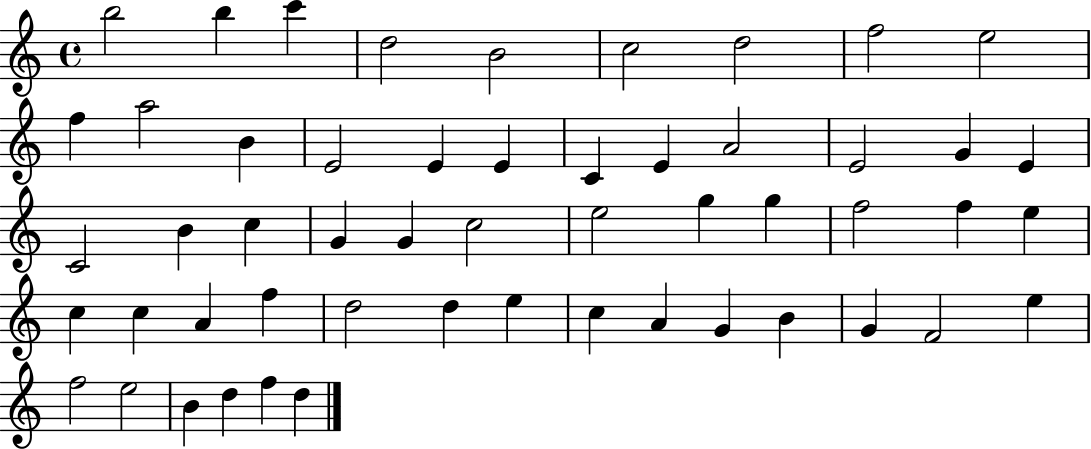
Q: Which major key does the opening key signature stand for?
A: C major